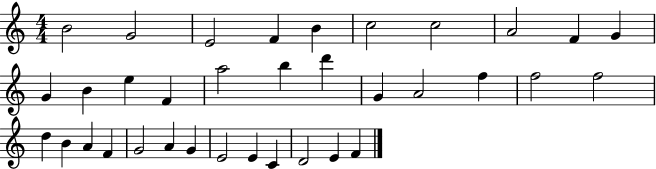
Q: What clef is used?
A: treble